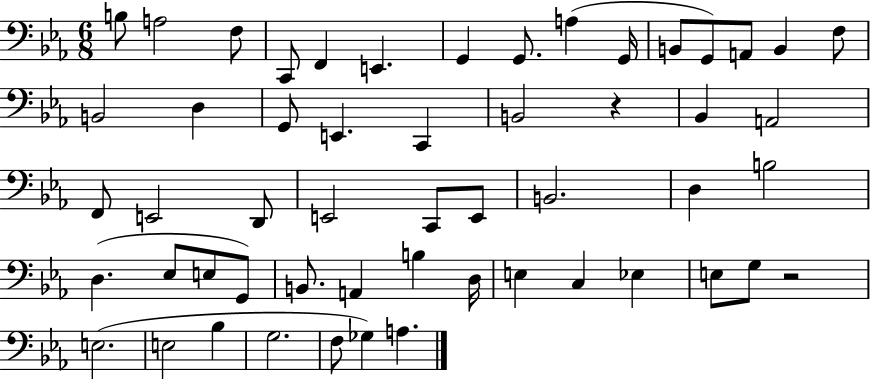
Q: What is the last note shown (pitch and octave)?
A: A3